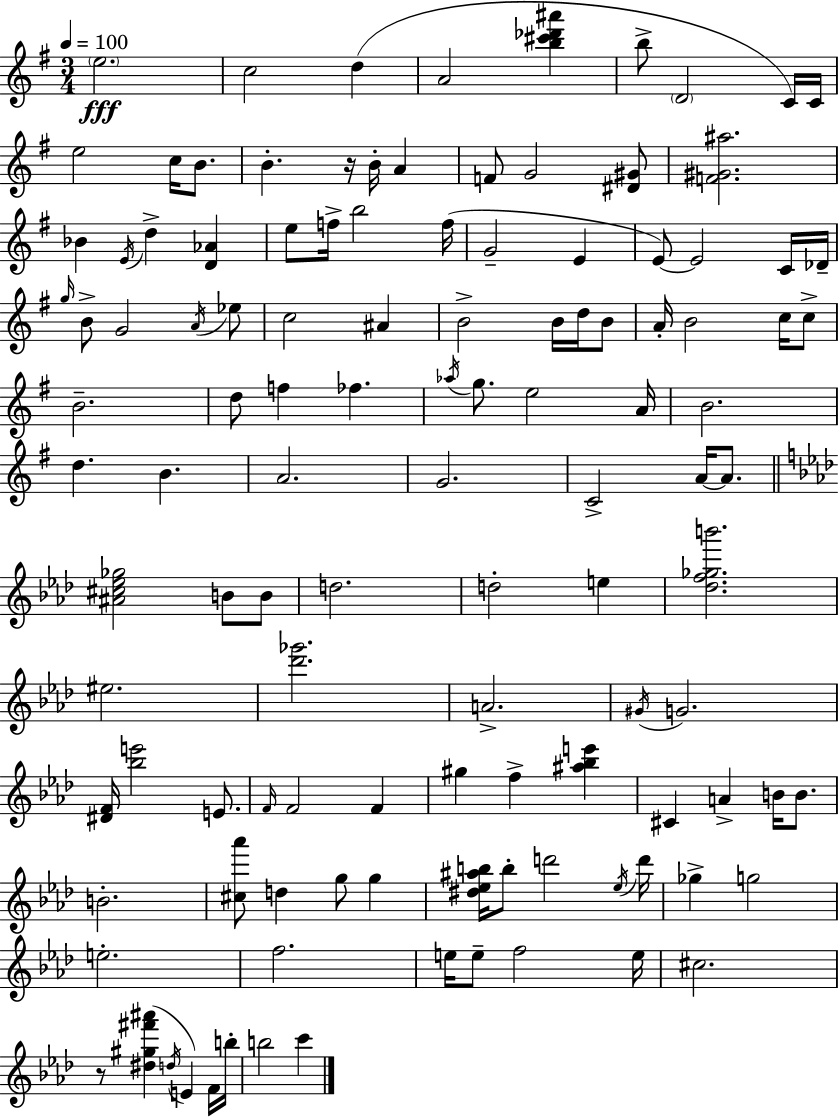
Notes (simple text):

E5/h. C5/h D5/q A4/h [B5,C#6,Db6,A#6]/q B5/e D4/h C4/s C4/s E5/h C5/s B4/e. B4/q. R/s B4/s A4/q F4/e G4/h [D#4,G#4]/e [F4,G#4,A#5]/h. Bb4/q {E4/s} D5/q [D4,Ab4]/q E5/e F5/s B5/h F5/s G4/h E4/q E4/e E4/h C4/s Db4/s {G5/s} B4/e G4/h {A4/s} Eb5/e C5/h A#4/q B4/h B4/s D5/s B4/e A4/s B4/h C5/s C5/e B4/h. D5/e F5/q Fb5/q. {Ab5/s} G5/e. E5/h A4/s B4/h. D5/q. B4/q. A4/h. G4/h. C4/h A4/s A4/e. [A#4,C#5,Eb5,Gb5]/h B4/e B4/e D5/h. D5/h E5/q [Db5,F5,Gb5,B6]/h. E#5/h. [Db6,Gb6]/h. A4/h. {G#4/s} G4/h. [D#4,F4]/s [Bb5,E6]/h E4/e. {F4/s} F4/h F4/q G#5/q F5/q [A#5,Bb5,E6]/q C#4/q A4/q B4/s B4/e. B4/h. [C#5,Ab6]/e D5/q G5/e G5/q [D#5,Eb5,A#5,B5]/s B5/e D6/h {Eb5/s} D6/s Gb5/q G5/h E5/h. F5/h. E5/s E5/e F5/h E5/s C#5/h. R/e [D#5,G#5,F#6,A#6]/q {D5/s} E4/q F4/s B5/s B5/h C6/q